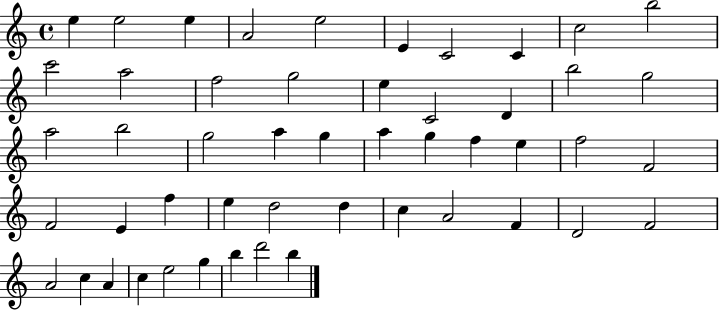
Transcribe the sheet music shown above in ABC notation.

X:1
T:
M:C
L:1/8
K:C
e2 e4 e2 | A4 e4 | E2 C4 C2 | c4 b4 |
c'4 a4 | f4 g4 | e2 C4 D2 | b4 g4 |
a4 b4 | g4 a2 g2 | a2 g2 f2 e2 | f4 F4 |
F4 E2 f2 | e2 d4 d2 | c2 A4 F2 | D4 F4 |
A4 c2 A2 | c2 e4 g2 | b2 d'4 b2 |]